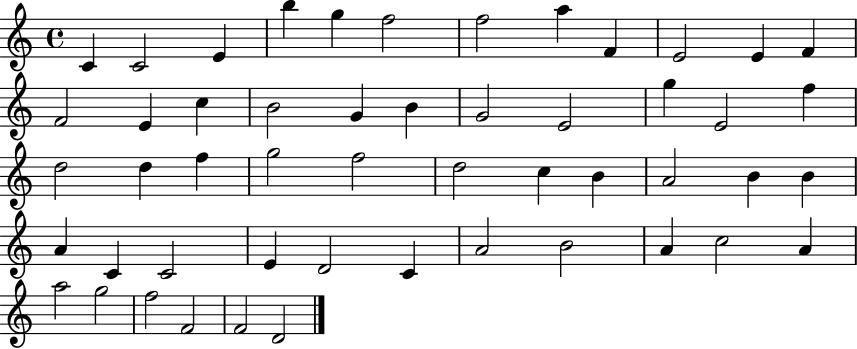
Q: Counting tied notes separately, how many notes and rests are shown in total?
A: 51